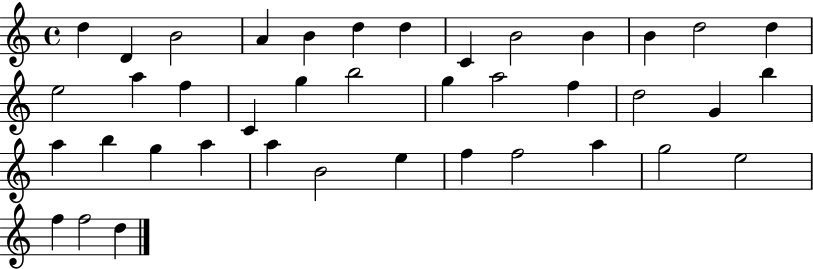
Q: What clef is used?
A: treble